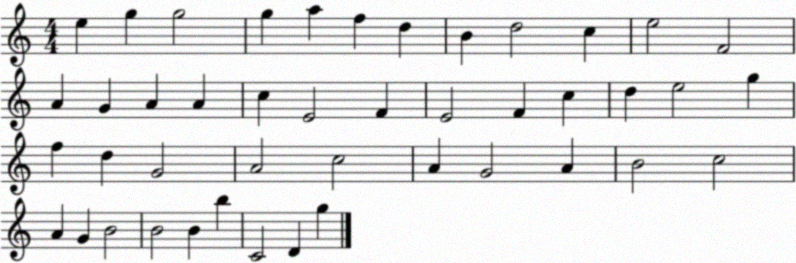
X:1
T:
M:4/4
L:1/8
K:C
e2 g2 g4 | g2 a2 f2 d2 | B2 d4 c2 | e4 F4 |
A2 G2 A2 A2 | c2 E4 F2 | E4 F2 c2 | d2 e4 g2 |
f2 d2 G4 | A4 c4 | A2 G4 A2 | B4 c4 |
A2 G2 B4 | B4 B2 b2 | C4 D2 g2 |]